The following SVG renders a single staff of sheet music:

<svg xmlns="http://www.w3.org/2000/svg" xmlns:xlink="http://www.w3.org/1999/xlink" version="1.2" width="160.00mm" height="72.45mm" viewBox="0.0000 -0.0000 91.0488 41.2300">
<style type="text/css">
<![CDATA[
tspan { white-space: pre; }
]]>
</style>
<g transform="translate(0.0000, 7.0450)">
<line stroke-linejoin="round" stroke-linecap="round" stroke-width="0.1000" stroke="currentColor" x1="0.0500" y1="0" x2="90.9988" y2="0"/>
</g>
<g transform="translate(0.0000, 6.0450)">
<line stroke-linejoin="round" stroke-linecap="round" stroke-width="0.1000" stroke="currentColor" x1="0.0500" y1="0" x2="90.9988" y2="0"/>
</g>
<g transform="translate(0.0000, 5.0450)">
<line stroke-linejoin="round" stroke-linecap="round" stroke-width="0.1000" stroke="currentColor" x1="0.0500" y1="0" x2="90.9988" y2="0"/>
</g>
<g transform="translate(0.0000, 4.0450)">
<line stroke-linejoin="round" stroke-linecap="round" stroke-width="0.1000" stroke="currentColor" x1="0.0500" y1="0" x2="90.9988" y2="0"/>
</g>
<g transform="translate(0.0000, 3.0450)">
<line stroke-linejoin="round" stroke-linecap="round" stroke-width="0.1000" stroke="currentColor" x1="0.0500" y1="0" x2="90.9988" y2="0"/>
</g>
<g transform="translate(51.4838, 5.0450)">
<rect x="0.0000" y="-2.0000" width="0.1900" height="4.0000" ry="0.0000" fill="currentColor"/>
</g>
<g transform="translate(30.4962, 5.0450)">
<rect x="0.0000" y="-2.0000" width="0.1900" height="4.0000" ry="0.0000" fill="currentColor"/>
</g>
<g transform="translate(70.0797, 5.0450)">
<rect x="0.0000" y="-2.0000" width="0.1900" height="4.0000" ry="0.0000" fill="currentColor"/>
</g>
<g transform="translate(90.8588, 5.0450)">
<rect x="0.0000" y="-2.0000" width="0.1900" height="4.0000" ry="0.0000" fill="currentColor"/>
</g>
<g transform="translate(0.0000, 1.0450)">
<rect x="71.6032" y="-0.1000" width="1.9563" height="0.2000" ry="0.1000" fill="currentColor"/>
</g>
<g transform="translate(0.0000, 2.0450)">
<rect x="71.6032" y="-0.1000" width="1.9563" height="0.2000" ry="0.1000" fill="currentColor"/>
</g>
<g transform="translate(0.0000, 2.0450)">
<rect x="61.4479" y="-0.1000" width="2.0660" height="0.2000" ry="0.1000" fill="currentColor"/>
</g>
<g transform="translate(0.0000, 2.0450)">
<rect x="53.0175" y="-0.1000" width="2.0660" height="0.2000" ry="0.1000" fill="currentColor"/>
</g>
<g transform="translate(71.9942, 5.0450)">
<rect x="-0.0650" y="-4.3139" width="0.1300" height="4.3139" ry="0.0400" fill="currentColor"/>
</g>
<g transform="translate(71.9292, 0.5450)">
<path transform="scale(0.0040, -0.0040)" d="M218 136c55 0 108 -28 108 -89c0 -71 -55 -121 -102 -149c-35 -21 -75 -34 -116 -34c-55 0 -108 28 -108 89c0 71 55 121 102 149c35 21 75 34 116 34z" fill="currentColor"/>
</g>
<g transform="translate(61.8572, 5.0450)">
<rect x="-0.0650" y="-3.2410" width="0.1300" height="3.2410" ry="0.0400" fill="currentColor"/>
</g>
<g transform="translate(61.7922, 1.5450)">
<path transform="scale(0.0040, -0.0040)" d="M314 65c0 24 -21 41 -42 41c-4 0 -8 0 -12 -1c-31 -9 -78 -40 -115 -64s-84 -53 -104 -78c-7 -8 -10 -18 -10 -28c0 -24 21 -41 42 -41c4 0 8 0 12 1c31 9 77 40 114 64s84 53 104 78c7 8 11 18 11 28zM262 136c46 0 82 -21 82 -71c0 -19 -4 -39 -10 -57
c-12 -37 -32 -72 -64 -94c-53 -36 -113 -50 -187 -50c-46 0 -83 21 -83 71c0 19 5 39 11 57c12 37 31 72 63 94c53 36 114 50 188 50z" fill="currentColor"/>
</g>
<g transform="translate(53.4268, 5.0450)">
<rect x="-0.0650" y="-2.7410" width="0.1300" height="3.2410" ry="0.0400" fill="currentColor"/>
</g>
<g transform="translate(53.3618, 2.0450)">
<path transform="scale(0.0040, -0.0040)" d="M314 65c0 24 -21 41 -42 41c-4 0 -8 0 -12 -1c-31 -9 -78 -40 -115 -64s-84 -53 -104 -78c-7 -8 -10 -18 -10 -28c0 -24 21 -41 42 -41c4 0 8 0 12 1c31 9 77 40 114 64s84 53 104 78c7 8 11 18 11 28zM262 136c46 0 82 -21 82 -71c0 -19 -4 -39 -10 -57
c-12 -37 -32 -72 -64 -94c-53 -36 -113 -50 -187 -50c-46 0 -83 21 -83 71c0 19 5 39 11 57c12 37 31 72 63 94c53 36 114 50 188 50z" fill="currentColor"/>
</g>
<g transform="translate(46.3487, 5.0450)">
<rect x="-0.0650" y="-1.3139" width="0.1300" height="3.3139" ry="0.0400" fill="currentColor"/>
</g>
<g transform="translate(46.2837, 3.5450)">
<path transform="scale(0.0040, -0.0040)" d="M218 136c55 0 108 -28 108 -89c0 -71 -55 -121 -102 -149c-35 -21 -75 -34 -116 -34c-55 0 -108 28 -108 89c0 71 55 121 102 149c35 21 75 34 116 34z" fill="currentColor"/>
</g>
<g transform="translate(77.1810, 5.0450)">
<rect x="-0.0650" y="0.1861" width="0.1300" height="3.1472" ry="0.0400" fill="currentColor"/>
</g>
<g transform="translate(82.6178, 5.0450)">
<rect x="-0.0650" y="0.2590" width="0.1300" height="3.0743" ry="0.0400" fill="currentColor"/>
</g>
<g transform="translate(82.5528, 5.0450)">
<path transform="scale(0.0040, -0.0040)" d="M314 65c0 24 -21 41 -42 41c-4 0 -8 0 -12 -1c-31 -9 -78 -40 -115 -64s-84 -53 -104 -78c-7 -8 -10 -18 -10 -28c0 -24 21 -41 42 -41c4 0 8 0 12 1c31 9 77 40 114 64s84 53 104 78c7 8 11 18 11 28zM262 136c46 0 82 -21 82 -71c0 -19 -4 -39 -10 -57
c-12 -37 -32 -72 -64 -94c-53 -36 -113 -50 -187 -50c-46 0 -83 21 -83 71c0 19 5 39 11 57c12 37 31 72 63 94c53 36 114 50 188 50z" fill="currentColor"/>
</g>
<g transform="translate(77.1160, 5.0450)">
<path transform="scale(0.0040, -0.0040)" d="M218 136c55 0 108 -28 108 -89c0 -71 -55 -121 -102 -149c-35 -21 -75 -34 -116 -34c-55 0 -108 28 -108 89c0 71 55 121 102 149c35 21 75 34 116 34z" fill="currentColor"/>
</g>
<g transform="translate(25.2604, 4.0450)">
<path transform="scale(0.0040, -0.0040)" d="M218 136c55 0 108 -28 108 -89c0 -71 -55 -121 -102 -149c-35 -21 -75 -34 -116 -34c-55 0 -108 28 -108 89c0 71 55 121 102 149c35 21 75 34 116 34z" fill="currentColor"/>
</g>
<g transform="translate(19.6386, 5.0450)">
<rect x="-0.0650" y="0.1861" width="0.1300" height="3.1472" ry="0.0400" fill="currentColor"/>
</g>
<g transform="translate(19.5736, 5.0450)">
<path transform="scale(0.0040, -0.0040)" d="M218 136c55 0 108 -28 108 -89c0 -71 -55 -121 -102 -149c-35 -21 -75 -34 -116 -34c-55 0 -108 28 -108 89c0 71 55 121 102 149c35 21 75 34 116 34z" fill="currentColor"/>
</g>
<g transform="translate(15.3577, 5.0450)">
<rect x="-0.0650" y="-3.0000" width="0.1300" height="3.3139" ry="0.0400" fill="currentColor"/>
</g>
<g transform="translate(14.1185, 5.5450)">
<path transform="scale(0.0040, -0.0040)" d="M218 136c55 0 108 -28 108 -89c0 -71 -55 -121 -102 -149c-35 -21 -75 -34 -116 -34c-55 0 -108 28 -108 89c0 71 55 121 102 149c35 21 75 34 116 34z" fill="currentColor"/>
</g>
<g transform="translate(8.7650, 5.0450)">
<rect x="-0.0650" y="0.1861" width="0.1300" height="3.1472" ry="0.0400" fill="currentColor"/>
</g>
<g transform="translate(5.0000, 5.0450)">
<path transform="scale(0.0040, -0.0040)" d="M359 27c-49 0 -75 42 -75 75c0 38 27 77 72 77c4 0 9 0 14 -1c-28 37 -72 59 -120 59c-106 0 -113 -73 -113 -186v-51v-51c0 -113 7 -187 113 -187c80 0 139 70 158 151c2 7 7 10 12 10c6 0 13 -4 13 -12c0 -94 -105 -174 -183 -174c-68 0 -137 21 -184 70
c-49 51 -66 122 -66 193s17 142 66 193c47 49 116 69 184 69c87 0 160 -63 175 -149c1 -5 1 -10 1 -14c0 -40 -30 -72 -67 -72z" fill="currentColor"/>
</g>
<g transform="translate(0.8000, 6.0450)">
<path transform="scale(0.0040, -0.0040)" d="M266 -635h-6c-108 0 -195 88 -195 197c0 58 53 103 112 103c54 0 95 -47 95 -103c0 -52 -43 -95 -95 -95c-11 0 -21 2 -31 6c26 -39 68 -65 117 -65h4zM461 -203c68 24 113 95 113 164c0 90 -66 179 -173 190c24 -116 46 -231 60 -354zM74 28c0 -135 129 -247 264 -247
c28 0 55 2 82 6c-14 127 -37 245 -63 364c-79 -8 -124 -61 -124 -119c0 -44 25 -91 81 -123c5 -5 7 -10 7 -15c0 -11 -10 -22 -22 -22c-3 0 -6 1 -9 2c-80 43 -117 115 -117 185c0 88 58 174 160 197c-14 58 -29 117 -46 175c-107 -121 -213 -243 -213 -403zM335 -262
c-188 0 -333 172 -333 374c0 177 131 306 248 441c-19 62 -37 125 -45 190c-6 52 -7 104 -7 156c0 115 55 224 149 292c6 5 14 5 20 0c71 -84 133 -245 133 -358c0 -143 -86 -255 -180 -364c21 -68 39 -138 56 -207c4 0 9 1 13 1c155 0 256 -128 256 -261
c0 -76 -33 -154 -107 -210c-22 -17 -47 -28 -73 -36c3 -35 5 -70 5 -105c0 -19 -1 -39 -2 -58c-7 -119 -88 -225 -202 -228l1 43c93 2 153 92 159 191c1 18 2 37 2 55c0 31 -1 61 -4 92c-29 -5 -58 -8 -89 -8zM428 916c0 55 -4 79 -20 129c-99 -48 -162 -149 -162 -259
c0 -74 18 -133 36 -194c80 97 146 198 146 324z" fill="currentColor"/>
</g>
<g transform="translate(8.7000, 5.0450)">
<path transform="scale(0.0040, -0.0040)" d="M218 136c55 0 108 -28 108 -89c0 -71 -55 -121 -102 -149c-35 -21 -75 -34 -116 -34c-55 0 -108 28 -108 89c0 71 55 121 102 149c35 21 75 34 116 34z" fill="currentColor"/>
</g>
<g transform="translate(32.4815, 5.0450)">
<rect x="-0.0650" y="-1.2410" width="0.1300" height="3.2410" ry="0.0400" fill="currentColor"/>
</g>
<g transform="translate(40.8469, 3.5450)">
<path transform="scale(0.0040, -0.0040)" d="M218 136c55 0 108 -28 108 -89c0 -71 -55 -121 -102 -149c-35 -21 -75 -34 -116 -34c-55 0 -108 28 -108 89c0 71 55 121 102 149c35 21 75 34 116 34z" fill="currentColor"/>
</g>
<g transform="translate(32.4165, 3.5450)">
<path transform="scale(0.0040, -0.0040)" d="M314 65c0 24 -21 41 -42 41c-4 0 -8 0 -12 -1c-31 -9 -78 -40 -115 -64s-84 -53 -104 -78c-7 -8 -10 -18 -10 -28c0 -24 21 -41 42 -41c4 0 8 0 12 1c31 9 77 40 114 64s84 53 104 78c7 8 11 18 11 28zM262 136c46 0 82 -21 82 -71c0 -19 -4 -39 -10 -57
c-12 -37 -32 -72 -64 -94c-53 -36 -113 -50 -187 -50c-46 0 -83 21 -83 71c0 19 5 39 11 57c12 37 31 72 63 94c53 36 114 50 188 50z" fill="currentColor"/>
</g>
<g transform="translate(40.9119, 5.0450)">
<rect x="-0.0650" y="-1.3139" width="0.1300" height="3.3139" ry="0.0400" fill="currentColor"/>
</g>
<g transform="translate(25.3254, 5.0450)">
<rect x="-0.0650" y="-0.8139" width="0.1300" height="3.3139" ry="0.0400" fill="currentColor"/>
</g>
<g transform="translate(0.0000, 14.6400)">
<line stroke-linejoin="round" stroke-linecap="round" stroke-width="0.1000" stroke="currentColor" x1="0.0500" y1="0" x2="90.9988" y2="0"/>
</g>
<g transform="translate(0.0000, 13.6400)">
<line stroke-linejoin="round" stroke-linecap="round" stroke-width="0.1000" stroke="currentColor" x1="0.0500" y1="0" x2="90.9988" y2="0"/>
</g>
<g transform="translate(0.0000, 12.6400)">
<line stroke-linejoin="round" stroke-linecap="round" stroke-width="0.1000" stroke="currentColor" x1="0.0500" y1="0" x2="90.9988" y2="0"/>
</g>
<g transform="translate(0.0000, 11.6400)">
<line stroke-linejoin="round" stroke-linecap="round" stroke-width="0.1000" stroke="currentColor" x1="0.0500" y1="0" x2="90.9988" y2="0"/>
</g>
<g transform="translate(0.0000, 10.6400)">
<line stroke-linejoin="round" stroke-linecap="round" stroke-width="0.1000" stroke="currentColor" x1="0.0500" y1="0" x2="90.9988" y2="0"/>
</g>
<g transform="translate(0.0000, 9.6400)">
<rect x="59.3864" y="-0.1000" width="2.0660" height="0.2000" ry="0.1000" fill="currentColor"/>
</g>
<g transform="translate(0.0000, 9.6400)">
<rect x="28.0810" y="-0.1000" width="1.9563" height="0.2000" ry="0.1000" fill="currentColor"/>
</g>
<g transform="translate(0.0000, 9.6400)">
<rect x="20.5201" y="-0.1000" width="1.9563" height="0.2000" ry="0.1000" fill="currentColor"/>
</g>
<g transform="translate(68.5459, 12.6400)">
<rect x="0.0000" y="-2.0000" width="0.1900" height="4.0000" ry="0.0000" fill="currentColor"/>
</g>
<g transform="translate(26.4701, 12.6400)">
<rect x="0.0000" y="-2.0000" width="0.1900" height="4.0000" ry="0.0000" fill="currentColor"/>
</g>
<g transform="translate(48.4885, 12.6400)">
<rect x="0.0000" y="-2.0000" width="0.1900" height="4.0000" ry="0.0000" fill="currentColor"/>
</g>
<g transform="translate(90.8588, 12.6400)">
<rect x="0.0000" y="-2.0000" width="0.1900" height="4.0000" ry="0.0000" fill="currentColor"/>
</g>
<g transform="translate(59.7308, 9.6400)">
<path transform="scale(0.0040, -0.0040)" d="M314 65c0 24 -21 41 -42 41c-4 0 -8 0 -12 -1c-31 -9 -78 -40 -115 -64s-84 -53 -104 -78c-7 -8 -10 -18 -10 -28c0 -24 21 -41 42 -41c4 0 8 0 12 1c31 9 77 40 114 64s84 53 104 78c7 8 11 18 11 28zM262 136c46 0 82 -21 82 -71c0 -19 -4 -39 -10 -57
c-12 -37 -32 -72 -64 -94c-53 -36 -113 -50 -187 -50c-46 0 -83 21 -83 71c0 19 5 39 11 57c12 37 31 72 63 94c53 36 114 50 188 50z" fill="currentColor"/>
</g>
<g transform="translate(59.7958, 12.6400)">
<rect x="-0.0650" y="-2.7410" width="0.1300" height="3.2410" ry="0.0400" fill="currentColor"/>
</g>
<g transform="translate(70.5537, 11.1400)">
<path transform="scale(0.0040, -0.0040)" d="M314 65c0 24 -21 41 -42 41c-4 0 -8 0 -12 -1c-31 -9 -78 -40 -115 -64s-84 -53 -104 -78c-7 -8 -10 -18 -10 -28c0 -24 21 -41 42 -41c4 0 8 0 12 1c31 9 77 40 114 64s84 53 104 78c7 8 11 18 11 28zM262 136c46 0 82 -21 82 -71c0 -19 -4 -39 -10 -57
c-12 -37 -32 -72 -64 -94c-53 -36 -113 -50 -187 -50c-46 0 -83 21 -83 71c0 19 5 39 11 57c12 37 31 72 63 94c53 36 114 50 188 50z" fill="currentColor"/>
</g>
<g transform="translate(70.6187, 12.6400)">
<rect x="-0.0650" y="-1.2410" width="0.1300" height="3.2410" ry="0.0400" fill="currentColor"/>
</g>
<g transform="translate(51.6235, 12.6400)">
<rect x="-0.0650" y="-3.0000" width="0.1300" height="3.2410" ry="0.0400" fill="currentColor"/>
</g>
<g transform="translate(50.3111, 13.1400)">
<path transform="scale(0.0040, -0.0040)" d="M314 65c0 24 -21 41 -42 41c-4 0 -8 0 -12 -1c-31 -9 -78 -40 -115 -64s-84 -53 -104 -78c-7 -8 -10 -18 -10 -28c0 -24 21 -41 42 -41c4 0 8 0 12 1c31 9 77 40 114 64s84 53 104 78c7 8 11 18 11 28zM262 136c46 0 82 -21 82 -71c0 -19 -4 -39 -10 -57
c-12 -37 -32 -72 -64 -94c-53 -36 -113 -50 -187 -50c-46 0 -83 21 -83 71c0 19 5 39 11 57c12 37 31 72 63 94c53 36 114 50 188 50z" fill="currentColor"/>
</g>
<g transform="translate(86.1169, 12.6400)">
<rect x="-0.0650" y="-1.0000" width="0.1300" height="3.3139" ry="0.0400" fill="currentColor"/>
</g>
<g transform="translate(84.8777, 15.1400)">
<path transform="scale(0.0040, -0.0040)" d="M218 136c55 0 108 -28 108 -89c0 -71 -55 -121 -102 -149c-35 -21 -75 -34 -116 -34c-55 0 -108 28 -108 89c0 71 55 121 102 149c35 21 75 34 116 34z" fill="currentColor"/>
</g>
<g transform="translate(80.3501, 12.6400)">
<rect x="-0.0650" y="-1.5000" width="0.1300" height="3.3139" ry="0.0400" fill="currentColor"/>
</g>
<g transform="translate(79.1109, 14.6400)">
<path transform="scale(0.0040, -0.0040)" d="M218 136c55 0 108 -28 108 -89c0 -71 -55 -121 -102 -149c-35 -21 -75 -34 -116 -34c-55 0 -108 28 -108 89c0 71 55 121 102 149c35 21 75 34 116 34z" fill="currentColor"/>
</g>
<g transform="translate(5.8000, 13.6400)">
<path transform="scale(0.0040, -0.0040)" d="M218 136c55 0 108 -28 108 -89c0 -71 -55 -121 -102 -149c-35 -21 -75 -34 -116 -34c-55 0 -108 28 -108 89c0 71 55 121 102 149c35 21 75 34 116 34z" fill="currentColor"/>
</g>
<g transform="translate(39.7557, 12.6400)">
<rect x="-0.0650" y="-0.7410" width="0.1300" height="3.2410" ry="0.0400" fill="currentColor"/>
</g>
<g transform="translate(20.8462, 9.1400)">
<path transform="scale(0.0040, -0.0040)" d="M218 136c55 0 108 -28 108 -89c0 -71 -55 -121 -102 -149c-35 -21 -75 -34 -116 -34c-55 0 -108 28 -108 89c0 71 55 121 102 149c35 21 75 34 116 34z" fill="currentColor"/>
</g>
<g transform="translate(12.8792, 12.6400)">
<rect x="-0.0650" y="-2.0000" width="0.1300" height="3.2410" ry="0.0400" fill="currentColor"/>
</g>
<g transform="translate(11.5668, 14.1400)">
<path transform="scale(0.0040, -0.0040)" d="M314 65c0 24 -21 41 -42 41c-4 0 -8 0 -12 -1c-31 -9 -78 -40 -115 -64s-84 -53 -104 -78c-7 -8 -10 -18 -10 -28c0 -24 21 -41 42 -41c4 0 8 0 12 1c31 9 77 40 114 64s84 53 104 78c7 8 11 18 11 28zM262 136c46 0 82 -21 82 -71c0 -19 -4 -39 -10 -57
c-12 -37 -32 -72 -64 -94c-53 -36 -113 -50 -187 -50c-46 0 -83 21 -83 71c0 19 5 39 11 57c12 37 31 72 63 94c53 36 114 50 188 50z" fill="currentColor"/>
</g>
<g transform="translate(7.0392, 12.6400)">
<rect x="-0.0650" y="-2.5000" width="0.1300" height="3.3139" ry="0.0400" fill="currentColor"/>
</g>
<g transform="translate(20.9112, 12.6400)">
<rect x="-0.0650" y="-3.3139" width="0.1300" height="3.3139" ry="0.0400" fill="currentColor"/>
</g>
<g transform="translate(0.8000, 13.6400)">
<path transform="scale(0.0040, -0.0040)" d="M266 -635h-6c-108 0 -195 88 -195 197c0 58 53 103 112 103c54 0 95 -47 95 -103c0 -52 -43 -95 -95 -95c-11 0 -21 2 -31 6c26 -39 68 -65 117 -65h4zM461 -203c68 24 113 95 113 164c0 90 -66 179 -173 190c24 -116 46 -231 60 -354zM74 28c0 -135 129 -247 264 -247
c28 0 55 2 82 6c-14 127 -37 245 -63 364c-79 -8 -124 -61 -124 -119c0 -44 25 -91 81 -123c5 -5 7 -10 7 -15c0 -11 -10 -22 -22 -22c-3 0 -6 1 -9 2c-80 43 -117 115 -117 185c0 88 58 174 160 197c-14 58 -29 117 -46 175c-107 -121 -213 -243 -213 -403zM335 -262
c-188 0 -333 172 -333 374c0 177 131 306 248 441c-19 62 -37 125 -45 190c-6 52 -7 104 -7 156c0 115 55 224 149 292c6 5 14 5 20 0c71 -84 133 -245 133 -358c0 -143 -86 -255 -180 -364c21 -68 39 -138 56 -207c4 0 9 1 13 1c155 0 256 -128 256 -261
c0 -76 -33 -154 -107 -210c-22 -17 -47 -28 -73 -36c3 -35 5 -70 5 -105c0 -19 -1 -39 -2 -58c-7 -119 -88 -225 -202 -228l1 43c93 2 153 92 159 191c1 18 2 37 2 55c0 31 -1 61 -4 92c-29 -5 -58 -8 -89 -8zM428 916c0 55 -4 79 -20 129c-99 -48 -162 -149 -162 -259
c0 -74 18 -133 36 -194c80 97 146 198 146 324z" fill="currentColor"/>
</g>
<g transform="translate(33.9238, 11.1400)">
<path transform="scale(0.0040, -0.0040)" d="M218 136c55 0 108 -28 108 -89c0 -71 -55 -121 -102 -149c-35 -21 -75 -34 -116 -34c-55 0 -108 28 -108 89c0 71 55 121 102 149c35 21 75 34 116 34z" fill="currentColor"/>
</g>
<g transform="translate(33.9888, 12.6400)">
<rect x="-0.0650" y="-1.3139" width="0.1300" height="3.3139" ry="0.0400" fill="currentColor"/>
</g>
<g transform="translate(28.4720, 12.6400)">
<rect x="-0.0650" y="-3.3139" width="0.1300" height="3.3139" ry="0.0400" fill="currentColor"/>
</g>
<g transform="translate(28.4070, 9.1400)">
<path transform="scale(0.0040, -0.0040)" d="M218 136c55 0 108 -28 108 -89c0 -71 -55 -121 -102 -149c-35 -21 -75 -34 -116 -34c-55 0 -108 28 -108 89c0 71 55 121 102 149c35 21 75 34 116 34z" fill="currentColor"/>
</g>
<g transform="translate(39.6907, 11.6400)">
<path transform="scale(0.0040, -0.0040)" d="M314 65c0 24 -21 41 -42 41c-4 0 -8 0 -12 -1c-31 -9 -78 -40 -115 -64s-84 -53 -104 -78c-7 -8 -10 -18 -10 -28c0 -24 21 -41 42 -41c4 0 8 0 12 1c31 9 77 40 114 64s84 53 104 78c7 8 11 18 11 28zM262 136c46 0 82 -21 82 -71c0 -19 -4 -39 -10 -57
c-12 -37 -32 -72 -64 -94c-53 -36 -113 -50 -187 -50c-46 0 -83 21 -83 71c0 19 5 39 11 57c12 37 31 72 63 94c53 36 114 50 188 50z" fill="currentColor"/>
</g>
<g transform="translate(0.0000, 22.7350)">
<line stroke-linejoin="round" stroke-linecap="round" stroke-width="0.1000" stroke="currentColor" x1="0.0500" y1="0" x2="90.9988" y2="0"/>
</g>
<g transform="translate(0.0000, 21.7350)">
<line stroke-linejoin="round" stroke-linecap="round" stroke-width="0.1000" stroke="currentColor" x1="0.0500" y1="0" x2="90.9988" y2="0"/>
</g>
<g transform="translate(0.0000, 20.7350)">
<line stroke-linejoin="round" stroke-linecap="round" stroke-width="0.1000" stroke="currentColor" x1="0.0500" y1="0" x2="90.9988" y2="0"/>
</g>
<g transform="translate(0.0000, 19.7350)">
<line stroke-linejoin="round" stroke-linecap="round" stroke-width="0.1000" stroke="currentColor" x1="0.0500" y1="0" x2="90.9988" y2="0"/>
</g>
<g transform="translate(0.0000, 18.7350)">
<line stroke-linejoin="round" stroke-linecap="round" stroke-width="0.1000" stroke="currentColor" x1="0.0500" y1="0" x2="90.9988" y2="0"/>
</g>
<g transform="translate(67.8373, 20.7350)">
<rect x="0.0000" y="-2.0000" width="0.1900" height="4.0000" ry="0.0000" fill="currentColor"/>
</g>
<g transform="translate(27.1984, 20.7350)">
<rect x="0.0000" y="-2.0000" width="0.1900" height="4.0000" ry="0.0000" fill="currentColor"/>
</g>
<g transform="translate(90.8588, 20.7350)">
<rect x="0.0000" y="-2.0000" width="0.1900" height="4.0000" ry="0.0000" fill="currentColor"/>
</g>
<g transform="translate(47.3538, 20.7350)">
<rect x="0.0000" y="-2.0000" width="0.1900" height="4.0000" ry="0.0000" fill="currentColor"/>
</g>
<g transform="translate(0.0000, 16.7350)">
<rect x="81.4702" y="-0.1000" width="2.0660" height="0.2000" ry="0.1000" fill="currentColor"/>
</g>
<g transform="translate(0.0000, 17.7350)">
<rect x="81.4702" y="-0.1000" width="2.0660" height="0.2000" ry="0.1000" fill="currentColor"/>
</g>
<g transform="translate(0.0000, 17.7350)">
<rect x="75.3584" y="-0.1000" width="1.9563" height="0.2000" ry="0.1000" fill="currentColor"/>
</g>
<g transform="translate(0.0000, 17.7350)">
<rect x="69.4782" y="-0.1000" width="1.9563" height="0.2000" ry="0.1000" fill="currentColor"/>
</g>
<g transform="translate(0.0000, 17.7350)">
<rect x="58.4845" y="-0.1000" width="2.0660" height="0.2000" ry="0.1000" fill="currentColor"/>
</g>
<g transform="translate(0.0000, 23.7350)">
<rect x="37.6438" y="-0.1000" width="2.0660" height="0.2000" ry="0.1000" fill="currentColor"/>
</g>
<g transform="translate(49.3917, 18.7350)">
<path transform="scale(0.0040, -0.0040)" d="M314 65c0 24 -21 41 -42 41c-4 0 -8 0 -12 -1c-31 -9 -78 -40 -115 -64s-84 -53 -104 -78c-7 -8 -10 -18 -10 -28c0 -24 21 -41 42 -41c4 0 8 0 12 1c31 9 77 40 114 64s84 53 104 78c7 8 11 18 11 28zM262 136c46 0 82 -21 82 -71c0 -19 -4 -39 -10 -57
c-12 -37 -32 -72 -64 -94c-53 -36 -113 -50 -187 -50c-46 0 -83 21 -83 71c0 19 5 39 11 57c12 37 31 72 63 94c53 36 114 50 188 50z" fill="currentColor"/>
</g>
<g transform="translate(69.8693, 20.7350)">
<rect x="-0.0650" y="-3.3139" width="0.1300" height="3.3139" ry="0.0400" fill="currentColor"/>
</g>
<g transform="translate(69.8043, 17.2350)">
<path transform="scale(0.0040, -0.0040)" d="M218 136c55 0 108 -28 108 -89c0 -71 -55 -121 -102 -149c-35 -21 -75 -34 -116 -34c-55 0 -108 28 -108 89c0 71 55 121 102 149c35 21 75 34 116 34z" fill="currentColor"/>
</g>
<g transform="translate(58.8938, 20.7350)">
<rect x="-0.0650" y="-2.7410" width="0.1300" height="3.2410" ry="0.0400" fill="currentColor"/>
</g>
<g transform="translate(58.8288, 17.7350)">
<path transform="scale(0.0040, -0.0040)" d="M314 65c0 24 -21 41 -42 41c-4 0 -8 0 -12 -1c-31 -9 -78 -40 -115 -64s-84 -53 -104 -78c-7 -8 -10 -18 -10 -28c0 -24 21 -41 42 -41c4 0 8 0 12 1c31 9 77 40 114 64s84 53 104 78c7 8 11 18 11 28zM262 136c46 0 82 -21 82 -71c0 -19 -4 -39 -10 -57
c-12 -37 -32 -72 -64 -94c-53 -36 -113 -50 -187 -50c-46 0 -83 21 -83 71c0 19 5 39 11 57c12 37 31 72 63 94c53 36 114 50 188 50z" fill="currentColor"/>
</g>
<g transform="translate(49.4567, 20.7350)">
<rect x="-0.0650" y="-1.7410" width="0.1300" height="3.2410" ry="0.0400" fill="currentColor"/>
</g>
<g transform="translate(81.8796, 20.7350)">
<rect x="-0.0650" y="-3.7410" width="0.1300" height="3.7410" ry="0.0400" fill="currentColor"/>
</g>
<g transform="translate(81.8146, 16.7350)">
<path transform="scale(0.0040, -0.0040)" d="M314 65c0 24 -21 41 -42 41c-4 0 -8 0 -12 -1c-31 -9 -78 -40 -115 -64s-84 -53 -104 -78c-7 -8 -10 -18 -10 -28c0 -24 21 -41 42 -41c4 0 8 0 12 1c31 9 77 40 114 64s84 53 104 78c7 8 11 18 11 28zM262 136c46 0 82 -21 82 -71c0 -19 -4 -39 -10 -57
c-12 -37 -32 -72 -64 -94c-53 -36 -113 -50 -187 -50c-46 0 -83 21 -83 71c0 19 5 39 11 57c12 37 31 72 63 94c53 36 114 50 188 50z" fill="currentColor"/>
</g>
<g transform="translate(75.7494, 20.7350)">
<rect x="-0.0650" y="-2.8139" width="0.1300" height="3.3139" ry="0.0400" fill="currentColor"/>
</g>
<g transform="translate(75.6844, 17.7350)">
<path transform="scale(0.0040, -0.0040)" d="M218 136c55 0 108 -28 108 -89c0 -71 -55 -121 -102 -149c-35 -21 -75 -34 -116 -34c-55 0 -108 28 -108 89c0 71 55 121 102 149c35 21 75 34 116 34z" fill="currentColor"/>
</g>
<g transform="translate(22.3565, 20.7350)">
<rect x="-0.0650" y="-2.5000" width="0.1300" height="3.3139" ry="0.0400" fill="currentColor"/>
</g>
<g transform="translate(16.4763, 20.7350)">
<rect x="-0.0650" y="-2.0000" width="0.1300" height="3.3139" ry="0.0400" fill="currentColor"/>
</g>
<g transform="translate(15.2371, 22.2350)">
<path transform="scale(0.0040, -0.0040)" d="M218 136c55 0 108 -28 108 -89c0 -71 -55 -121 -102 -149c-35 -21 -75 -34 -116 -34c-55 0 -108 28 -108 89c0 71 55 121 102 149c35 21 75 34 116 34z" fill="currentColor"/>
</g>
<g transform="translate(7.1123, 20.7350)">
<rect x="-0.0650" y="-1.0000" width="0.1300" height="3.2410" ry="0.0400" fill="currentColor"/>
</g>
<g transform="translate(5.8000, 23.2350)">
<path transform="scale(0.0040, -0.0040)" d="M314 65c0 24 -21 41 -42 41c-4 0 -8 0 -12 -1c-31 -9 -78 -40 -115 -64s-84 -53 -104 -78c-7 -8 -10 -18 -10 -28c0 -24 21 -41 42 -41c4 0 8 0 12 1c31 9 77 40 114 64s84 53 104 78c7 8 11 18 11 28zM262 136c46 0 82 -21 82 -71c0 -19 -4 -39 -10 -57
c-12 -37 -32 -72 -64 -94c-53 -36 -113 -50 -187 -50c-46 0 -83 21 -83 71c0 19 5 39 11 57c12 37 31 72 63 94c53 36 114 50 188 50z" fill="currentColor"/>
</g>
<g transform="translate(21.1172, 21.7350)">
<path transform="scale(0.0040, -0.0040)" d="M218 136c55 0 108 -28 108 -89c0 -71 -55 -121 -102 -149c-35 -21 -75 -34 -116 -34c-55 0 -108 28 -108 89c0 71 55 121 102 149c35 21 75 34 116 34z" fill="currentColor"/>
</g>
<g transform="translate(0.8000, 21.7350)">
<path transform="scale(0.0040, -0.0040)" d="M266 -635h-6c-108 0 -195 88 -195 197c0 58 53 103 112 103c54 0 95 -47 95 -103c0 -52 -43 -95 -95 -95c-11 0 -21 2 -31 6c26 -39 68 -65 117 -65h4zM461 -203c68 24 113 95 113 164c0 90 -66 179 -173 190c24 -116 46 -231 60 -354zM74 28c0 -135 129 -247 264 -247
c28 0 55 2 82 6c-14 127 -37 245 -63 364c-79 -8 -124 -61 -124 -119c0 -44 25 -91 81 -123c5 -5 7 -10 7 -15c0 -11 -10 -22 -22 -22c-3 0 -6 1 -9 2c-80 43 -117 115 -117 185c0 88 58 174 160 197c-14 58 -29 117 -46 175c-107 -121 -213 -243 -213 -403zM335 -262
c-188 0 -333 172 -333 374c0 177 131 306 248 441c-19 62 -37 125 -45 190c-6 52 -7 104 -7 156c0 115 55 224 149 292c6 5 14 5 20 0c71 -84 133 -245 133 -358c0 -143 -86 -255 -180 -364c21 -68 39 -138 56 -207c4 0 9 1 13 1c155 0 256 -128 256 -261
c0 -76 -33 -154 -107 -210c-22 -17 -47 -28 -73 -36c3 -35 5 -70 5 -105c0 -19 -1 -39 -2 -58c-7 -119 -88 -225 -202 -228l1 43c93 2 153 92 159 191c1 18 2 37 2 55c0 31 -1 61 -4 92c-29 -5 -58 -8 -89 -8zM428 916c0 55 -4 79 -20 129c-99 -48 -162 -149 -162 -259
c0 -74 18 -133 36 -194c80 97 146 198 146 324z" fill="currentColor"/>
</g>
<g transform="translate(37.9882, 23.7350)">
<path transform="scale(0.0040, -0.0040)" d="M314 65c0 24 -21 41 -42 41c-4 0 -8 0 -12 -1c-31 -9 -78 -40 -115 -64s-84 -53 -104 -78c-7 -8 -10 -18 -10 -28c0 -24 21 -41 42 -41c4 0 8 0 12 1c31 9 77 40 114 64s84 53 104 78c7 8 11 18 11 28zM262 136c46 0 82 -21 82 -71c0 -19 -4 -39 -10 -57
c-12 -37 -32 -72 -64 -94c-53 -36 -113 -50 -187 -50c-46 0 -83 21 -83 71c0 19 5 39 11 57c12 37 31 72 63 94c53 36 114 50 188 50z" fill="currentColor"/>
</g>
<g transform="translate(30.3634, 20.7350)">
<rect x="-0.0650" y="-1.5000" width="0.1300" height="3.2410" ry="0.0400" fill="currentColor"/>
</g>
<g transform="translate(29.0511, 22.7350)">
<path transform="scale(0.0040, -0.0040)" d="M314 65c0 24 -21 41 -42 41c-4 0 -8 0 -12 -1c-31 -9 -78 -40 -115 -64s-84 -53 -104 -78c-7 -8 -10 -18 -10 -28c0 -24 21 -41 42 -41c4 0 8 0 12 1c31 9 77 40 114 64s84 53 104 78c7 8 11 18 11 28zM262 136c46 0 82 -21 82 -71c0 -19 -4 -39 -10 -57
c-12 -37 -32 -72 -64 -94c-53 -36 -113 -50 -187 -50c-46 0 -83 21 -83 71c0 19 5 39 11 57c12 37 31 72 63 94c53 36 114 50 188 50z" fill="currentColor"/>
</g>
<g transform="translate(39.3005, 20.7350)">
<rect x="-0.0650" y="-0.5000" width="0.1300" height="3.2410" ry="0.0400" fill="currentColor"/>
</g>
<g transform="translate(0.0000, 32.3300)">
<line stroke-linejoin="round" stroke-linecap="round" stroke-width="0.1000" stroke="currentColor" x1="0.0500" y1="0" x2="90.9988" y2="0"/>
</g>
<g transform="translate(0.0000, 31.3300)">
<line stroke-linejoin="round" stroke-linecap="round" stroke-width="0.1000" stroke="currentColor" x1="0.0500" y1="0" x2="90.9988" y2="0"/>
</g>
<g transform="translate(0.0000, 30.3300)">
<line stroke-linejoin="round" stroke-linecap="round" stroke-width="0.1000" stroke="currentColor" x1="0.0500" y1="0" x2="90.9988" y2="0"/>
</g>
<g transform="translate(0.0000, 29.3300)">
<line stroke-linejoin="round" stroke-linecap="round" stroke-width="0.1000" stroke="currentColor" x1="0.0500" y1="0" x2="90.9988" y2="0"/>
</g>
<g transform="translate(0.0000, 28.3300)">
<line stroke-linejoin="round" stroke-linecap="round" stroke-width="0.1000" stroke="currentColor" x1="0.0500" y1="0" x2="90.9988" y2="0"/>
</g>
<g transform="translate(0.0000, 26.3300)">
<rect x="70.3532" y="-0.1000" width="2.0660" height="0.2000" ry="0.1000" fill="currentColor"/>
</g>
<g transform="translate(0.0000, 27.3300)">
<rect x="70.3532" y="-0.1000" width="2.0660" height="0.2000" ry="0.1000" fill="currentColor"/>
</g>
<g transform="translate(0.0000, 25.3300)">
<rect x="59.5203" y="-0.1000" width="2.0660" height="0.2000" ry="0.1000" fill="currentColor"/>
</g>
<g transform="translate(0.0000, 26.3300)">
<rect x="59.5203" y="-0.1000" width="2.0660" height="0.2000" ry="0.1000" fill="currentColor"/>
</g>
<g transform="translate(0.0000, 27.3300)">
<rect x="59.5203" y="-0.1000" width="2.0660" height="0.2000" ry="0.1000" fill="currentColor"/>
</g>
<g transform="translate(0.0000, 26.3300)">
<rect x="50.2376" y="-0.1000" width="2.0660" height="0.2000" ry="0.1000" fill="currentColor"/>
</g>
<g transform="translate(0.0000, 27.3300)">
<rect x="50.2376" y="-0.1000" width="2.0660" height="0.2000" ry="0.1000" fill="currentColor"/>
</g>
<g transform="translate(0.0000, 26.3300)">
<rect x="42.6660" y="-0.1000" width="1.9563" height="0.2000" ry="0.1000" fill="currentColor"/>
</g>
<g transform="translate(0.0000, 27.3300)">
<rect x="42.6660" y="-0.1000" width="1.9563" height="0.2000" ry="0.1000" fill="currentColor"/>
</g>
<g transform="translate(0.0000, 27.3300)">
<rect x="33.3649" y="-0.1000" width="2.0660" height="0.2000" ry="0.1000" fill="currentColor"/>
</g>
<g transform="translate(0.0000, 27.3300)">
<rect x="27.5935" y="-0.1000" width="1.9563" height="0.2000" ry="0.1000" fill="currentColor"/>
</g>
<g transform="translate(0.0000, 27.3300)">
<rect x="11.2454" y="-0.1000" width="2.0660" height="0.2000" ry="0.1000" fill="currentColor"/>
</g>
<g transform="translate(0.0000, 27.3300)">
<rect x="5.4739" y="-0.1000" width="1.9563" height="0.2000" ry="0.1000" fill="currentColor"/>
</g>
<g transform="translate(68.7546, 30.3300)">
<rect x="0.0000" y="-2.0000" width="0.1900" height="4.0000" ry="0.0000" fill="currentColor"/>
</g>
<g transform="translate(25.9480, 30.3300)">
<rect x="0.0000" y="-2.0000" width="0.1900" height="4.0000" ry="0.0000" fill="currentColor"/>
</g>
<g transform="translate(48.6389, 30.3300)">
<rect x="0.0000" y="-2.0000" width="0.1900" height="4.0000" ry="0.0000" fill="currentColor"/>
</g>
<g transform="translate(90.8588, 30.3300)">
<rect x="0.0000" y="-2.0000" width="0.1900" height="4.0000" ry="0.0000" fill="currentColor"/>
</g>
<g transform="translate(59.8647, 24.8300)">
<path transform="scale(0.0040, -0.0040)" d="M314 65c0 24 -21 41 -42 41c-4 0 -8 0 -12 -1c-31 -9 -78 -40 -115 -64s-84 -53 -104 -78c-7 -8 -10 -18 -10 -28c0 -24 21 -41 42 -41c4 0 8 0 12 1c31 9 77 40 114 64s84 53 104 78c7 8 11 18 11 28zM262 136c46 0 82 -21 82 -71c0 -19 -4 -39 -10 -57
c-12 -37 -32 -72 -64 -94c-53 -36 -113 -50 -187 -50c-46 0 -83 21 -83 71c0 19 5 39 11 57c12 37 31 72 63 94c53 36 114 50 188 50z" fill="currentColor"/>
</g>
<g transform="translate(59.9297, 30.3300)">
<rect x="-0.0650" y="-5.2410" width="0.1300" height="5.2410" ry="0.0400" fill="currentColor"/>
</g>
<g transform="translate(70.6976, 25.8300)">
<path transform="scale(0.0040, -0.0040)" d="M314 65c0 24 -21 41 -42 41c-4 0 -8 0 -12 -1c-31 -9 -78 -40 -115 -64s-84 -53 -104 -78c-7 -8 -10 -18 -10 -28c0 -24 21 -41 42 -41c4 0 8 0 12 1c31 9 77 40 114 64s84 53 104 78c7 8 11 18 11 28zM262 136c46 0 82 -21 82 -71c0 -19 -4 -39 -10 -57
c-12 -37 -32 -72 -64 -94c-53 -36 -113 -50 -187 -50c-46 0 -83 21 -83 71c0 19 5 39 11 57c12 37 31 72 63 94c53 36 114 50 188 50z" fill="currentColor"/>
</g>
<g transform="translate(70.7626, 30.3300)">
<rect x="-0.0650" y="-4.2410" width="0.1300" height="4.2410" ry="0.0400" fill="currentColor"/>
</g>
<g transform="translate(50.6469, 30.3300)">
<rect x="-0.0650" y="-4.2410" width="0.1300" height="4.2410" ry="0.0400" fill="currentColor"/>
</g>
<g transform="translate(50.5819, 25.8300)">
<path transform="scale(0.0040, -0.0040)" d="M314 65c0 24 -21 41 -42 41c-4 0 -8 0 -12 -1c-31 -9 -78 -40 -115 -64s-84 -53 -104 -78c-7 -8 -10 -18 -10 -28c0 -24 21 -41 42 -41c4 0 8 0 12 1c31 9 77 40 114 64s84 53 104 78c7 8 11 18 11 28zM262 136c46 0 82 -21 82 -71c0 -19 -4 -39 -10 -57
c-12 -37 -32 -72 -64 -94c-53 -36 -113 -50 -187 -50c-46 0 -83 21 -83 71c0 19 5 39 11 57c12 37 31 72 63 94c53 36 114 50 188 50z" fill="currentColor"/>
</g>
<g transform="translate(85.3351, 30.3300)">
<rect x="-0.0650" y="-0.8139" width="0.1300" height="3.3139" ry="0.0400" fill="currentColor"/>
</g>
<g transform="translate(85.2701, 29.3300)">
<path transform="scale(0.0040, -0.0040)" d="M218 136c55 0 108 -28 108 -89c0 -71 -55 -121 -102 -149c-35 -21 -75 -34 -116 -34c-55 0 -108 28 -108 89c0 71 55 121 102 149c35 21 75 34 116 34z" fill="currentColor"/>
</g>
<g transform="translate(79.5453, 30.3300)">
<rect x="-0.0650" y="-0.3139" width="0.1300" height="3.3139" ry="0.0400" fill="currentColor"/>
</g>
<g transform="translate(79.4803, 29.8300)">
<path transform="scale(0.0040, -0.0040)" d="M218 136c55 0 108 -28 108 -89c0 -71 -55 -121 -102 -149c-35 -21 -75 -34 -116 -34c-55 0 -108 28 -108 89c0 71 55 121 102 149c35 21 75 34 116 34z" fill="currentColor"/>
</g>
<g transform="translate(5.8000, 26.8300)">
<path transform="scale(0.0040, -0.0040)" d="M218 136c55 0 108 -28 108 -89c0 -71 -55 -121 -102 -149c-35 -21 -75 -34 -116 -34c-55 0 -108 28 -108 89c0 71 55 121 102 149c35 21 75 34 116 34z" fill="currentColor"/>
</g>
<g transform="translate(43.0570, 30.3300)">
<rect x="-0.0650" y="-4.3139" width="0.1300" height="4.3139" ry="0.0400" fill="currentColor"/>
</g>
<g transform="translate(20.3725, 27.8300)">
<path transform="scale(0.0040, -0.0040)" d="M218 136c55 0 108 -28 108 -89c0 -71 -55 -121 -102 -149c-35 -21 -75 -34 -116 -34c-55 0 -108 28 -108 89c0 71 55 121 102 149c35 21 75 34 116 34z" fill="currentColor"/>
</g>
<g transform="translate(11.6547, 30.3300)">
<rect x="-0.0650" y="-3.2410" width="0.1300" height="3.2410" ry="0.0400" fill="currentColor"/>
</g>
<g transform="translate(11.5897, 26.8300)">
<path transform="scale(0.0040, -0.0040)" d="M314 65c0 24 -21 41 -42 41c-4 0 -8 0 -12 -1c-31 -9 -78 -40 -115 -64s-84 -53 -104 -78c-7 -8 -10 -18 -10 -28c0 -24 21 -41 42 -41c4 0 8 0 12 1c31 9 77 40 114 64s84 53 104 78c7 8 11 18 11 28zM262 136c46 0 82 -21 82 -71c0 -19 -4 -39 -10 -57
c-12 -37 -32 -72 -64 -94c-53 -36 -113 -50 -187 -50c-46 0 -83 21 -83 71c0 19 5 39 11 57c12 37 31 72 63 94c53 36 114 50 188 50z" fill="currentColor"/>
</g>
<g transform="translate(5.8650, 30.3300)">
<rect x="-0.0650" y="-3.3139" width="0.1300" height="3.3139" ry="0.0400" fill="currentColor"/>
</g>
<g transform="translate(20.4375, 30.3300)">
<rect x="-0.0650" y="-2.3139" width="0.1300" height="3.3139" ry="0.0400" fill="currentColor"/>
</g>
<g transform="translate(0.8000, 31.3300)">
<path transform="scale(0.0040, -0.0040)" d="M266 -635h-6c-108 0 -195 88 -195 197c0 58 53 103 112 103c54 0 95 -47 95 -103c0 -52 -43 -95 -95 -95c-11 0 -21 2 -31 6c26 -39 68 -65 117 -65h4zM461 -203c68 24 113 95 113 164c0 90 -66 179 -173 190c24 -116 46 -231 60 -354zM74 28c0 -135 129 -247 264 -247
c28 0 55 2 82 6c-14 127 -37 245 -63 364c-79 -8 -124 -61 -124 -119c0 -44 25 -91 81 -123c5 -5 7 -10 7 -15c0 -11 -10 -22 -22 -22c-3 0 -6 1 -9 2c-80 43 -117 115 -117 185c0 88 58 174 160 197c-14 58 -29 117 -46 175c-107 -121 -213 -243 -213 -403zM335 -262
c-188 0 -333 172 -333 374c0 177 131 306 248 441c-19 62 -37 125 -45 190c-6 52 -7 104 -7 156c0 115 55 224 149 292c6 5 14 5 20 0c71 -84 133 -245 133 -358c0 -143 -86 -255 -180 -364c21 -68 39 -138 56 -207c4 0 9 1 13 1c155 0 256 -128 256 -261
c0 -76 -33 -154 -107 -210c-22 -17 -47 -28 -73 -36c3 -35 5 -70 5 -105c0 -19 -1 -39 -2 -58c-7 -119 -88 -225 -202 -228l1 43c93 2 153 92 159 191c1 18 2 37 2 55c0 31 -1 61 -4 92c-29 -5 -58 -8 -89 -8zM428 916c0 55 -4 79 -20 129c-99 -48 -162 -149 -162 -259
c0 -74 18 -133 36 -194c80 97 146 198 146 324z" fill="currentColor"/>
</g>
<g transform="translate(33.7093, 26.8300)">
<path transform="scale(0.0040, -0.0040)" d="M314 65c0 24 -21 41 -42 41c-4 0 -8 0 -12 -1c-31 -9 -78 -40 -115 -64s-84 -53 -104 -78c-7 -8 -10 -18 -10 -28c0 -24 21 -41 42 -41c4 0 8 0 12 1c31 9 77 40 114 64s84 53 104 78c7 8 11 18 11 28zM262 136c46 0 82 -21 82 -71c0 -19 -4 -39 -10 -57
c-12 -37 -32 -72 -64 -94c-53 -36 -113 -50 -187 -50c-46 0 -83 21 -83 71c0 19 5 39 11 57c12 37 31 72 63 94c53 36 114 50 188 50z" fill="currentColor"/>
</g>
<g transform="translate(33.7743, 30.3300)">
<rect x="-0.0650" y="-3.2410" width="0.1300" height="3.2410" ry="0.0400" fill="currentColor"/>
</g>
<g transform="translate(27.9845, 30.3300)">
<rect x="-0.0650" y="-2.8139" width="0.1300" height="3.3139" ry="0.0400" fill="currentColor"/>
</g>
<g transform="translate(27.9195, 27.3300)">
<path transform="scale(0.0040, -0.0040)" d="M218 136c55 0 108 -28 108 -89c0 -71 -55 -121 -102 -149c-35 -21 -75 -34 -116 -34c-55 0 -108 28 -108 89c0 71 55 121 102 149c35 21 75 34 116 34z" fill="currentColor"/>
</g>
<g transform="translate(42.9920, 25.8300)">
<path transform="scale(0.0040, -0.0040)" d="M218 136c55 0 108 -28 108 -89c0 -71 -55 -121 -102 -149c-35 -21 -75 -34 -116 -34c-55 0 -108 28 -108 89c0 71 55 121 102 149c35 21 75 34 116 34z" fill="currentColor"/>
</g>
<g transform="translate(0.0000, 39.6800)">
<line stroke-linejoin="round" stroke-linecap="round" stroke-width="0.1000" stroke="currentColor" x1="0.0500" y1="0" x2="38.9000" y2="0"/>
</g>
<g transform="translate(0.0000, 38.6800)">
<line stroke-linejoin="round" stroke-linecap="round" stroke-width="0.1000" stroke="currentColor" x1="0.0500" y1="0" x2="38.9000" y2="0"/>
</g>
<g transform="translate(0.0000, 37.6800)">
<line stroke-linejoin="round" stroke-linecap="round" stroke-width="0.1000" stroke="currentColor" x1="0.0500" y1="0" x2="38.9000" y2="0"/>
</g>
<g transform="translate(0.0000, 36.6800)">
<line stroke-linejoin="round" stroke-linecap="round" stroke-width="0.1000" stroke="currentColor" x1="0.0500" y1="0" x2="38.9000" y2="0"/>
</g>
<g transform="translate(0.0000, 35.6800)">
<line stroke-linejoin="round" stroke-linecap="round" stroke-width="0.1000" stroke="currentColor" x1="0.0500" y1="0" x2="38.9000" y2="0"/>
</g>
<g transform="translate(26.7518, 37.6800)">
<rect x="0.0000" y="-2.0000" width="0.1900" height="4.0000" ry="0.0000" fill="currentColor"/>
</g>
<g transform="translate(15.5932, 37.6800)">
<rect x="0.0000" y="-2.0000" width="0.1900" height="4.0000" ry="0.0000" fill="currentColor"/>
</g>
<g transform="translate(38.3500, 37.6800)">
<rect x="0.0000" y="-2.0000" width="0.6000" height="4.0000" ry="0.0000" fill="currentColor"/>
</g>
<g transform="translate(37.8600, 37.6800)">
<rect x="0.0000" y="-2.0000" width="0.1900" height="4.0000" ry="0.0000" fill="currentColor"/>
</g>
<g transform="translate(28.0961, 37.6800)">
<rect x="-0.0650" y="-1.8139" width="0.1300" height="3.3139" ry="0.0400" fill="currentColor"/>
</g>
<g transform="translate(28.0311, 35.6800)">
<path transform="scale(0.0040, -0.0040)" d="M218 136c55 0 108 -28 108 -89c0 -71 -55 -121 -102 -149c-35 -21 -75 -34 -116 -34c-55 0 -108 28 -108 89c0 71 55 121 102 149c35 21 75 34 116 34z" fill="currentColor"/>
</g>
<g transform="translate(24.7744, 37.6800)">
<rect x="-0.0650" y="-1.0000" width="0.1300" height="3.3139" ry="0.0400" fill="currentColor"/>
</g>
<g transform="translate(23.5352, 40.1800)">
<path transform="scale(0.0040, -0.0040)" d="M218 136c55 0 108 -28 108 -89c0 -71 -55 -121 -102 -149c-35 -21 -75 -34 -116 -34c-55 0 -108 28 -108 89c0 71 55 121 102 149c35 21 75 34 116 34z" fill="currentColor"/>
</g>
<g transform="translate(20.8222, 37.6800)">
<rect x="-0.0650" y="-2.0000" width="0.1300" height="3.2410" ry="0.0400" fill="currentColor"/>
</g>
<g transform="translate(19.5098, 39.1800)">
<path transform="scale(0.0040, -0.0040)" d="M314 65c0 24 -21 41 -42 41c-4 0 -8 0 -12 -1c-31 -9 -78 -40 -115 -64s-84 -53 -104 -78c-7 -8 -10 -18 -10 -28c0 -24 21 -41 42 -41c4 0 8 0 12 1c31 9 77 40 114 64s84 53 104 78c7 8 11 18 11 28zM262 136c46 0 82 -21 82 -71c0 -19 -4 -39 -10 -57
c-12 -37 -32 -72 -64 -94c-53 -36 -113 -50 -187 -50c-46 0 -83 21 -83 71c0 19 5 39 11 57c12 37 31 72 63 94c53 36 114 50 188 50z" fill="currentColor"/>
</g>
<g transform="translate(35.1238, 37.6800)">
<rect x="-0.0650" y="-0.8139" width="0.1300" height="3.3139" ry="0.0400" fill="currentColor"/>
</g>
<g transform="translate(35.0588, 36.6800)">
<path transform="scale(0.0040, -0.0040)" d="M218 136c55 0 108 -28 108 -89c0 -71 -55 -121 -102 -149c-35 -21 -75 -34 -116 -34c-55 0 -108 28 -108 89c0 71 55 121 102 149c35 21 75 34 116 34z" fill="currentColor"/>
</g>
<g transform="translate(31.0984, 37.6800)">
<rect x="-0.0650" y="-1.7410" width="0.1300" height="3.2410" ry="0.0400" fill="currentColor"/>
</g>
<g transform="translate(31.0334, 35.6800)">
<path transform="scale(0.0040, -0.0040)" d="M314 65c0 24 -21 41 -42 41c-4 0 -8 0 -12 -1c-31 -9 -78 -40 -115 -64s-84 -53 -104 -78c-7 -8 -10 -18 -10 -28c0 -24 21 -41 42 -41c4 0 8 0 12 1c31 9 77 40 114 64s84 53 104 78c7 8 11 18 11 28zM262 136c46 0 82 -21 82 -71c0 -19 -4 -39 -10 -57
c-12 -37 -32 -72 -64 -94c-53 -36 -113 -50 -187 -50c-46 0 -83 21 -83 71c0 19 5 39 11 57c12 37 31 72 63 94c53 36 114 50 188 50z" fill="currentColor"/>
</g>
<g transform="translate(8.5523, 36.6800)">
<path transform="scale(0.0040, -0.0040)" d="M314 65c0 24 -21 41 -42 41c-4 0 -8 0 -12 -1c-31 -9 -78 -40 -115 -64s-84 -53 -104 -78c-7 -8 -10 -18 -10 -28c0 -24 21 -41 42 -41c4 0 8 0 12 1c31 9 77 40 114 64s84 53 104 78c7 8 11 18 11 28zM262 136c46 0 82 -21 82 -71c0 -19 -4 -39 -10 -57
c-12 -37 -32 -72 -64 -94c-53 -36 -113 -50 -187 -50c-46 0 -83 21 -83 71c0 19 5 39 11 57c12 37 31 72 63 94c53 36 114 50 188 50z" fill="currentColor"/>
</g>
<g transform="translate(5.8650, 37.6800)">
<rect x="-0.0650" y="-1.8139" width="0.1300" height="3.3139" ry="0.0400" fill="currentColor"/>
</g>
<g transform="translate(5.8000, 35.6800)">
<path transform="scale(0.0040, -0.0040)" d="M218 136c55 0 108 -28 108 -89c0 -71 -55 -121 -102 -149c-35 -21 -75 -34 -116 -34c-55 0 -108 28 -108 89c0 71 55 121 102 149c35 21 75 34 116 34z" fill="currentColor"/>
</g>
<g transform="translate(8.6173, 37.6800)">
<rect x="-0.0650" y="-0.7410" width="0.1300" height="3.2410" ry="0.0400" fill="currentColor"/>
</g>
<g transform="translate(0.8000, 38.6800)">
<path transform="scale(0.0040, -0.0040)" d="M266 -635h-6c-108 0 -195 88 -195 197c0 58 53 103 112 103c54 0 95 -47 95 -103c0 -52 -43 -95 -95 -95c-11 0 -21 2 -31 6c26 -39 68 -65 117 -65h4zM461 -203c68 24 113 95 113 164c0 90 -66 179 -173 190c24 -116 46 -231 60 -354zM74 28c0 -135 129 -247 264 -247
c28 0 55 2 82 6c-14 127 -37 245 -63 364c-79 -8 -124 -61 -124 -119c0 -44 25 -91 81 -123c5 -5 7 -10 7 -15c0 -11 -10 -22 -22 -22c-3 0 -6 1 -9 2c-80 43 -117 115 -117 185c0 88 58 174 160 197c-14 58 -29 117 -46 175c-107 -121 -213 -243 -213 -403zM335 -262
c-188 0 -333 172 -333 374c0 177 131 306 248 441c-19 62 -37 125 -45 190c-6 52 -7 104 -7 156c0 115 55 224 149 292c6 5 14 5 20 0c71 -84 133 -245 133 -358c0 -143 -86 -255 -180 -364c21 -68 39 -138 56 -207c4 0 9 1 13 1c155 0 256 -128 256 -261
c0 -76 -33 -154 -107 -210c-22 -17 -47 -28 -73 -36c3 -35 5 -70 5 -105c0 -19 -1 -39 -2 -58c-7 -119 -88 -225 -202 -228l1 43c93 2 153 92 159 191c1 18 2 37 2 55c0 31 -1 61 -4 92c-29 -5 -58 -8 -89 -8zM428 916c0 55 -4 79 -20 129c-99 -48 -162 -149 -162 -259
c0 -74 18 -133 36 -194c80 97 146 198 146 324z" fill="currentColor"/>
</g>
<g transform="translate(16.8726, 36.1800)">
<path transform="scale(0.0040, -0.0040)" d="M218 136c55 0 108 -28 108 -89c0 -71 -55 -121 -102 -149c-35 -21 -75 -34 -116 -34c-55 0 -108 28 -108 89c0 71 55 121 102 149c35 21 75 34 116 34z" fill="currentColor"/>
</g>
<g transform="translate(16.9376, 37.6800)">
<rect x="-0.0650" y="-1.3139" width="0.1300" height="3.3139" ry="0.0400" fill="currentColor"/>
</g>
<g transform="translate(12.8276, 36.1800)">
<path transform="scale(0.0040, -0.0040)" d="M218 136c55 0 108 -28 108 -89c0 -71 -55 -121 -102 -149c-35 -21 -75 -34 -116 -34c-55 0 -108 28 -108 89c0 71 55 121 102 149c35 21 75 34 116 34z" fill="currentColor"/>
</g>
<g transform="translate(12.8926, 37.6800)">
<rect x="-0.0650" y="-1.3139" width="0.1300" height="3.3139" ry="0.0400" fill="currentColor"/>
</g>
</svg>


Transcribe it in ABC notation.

X:1
T:
M:C
L:1/8
K:C
B2 A2 B2 d2 | e4 e2 e2 | a4 b4 | d'2 B2 B4 |
G2 F4 b2 | b2 e2 d4 | A4 a4 | e4 E2 D2 |
D4 F2 G2 | E4 C4 | f4 a4 | b2 a2 c'4 |
b2 b4 g2 | a2 b4 d'2 | d'4 f'4 | d'4 c2 d2 |
f2 d4 e2 | e2 F4 D2 | f2 f4 d2 |]